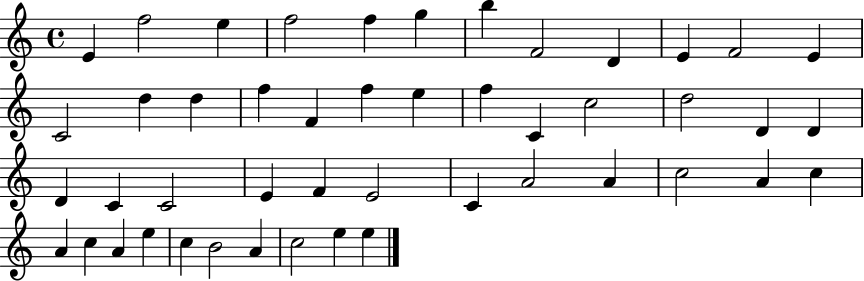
E4/q F5/h E5/q F5/h F5/q G5/q B5/q F4/h D4/q E4/q F4/h E4/q C4/h D5/q D5/q F5/q F4/q F5/q E5/q F5/q C4/q C5/h D5/h D4/q D4/q D4/q C4/q C4/h E4/q F4/q E4/h C4/q A4/h A4/q C5/h A4/q C5/q A4/q C5/q A4/q E5/q C5/q B4/h A4/q C5/h E5/q E5/q